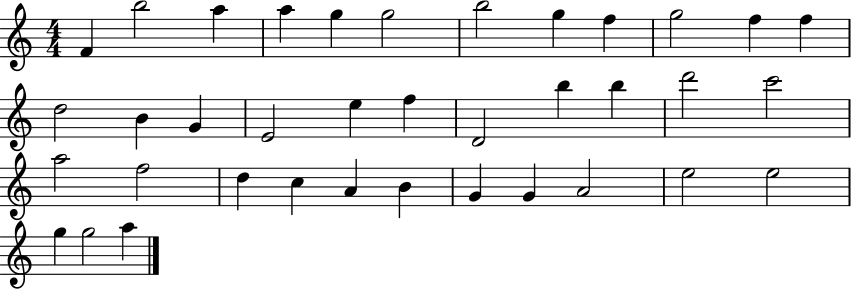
X:1
T:
M:4/4
L:1/8
K:C
F2 b4 a2 | a2 g2 g4 | b4 g2 f2 | g4 f2 f2 |
d4 B2 G2 | E4 e2 f2 | D4 b2 b2 | d'4 c'4 |
a4 f4 | d2 c2 A2 B2 | G2 G2 A4 | e4 e4 |
g2 g4 a2 |]